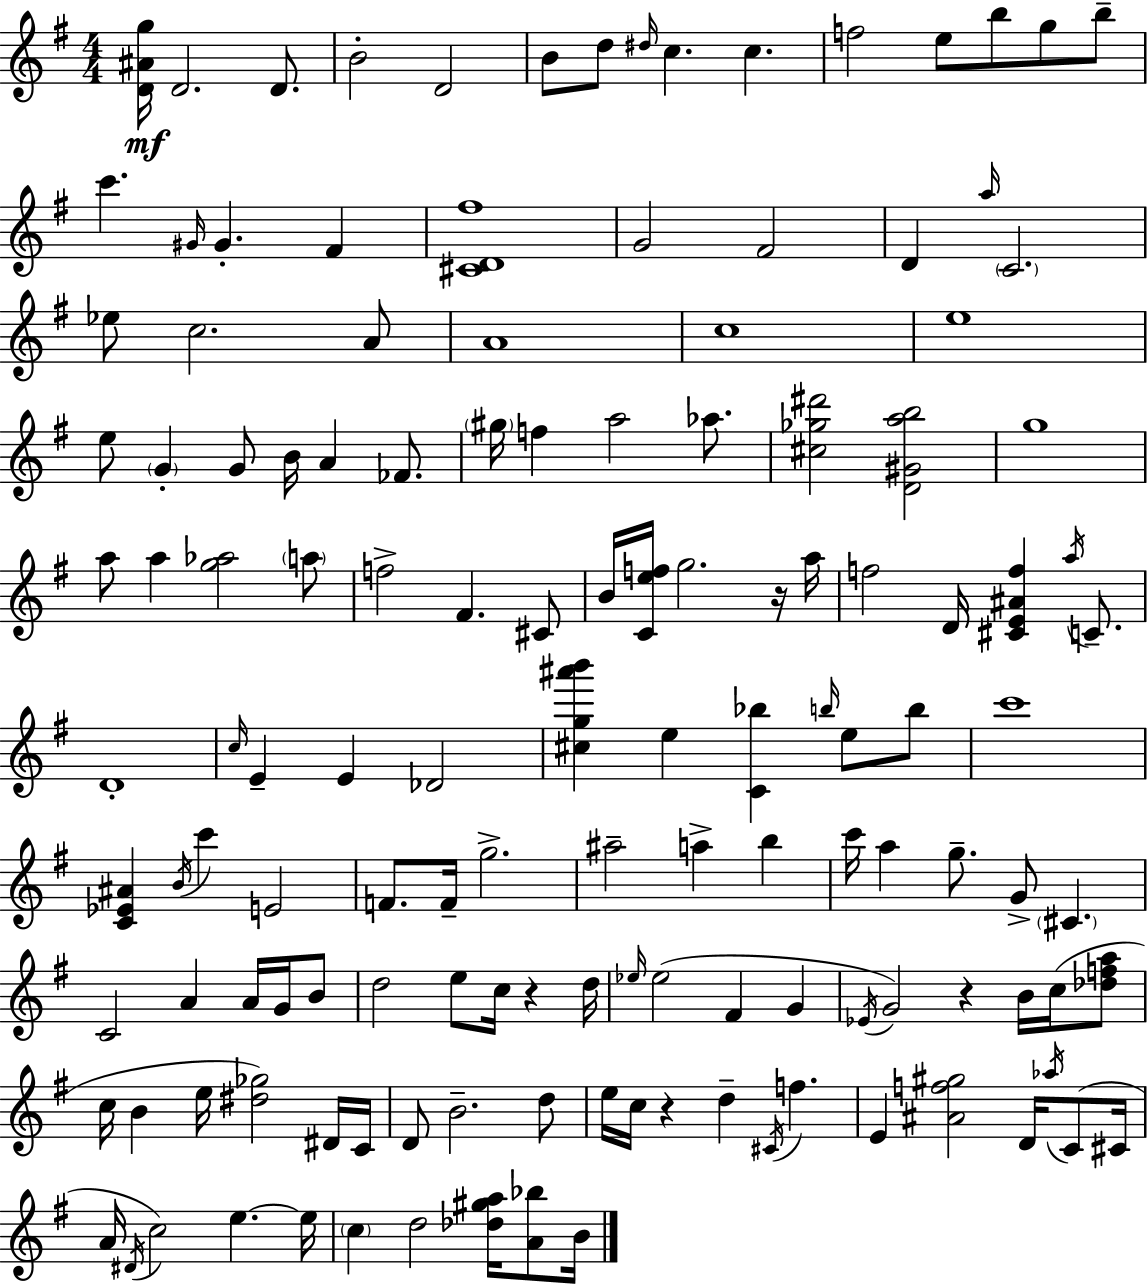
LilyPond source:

{
  \clef treble
  \numericTimeSignature
  \time 4/4
  \key e \minor
  <d' ais' g''>16\mf d'2. d'8. | b'2-. d'2 | b'8 d''8 \grace { dis''16 } c''4. c''4. | f''2 e''8 b''8 g''8 b''8-- | \break c'''4. \grace { gis'16 } gis'4.-. fis'4 | <cis' d' fis''>1 | g'2 fis'2 | d'4 \grace { a''16 } \parenthesize c'2. | \break ees''8 c''2. a'8 | a'1 | c''1 | e''1 | \break e''8 \parenthesize g'4-. g'8 b'16 a'4 fes'8. | \parenthesize gis''16 f''4 a''2 aes''8. | <cis'' ges'' dis'''>2 <d' gis' a'' b''>2 | g''1 | \break a''8 a''4 <g'' aes''>2 \parenthesize a''8 | f''2-> fis'4. cis'8 | b'16 <c' e'' f''>16 g''2. r16 a''16 | f''2 d'16 <cis' e' ais' f''>4 \acciaccatura { a''16 } c'8.-- | \break d'1-. | \grace { c''16 } e'4-- e'4 des'2 | <cis'' g'' ais''' b'''>4 e''4 <c' bes''>4 \grace { b''16 } e''8 b''8 | c'''1 | \break <c' ees' ais'>4 \acciaccatura { b'16 } c'''4 e'2 | f'8. f'16-- g''2.-> | ais''2-- a''4-> b''4 | c'''16 a''4 g''8.-- g'8-> \parenthesize cis'4. | \break c'2 a'4 a'16 g'16 b'8 | d''2 e''8 c''16 r4 d''16 | \grace { ees''16 }( ees''2 fis'4 g'4 | \acciaccatura { ees'16 } g'2) r4 b'16 c''16( <des'' f'' a''>8 | \break c''16 b'4 e''16 <dis'' ges''>2) dis'16 c'16 | d'8 b'2.-- d''8 | e''16 c''16 r4 d''4-- \acciaccatura { cis'16 } f''4. | e'4 <ais' f'' gis''>2 d'16 \acciaccatura { aes''16 }( c'8 cis'16 | \break a'16 \acciaccatura { dis'16 }) c''2 e''4.~ e''16 | \parenthesize c''4 d''2 <des'' gis'' a''>16 <a' bes''>8 b'16 | \bar "|."
}